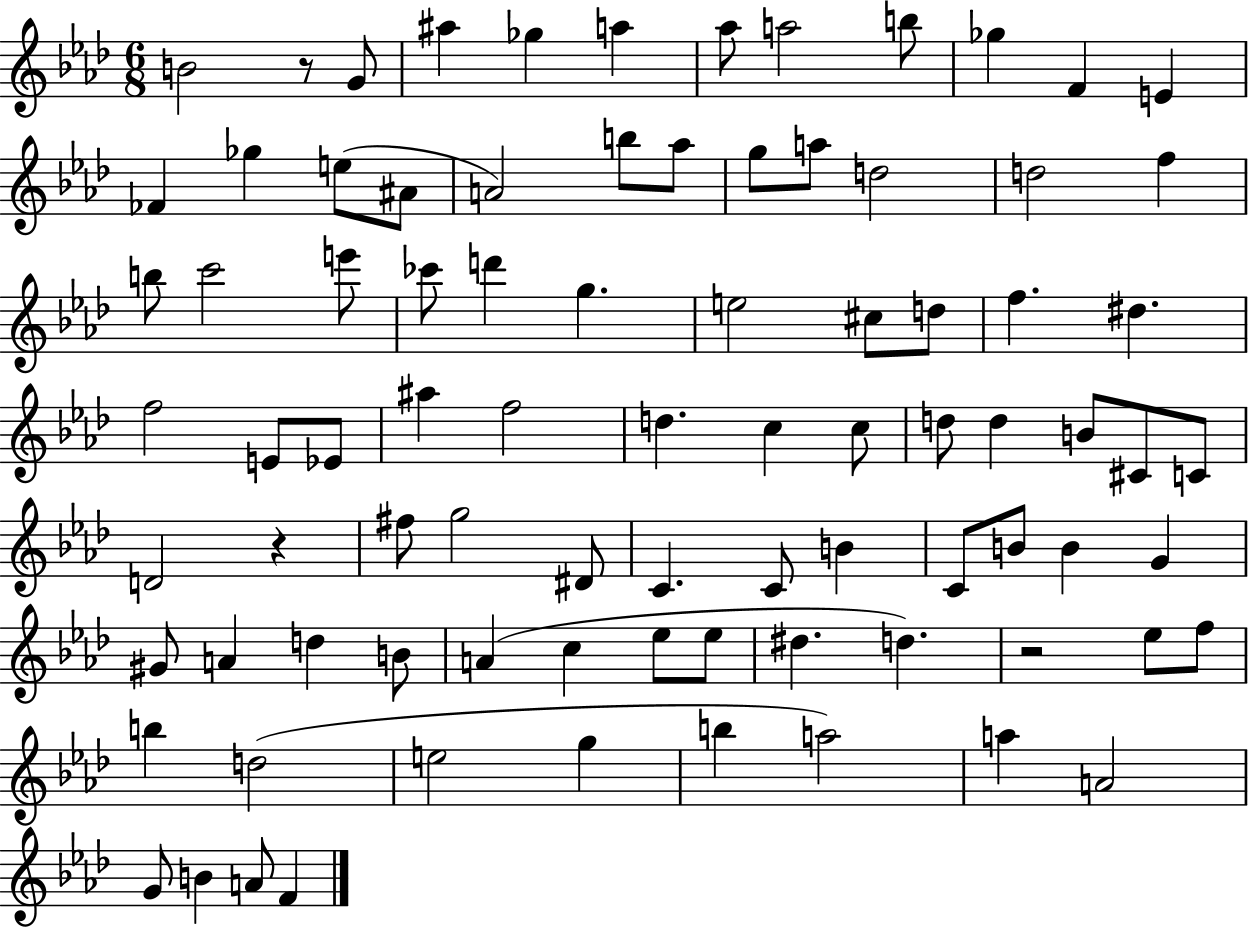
{
  \clef treble
  \numericTimeSignature
  \time 6/8
  \key aes \major
  b'2 r8 g'8 | ais''4 ges''4 a''4 | aes''8 a''2 b''8 | ges''4 f'4 e'4 | \break fes'4 ges''4 e''8( ais'8 | a'2) b''8 aes''8 | g''8 a''8 d''2 | d''2 f''4 | \break b''8 c'''2 e'''8 | ces'''8 d'''4 g''4. | e''2 cis''8 d''8 | f''4. dis''4. | \break f''2 e'8 ees'8 | ais''4 f''2 | d''4. c''4 c''8 | d''8 d''4 b'8 cis'8 c'8 | \break d'2 r4 | fis''8 g''2 dis'8 | c'4. c'8 b'4 | c'8 b'8 b'4 g'4 | \break gis'8 a'4 d''4 b'8 | a'4( c''4 ees''8 ees''8 | dis''4. d''4.) | r2 ees''8 f''8 | \break b''4 d''2( | e''2 g''4 | b''4 a''2) | a''4 a'2 | \break g'8 b'4 a'8 f'4 | \bar "|."
}